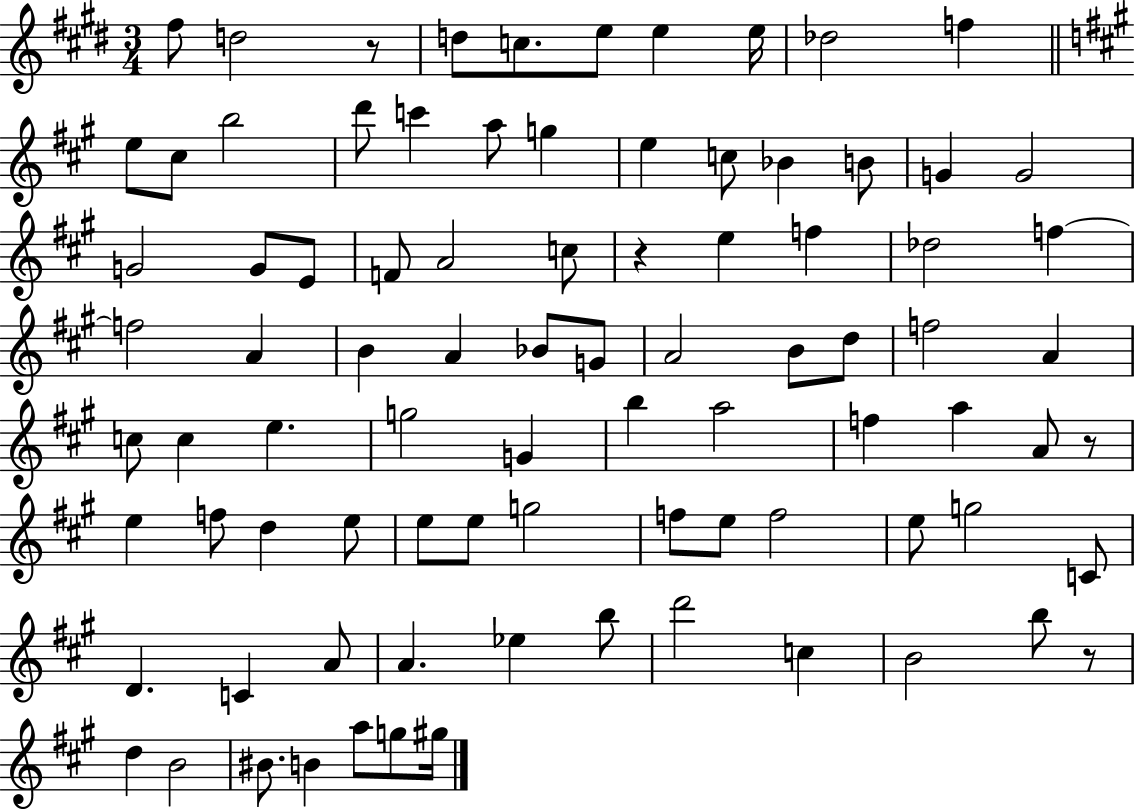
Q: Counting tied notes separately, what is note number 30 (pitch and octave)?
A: F5